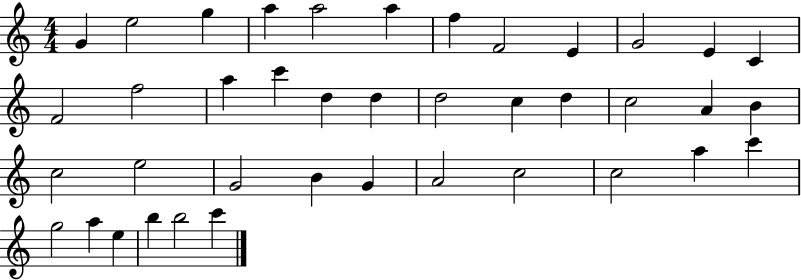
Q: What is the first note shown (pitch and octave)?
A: G4